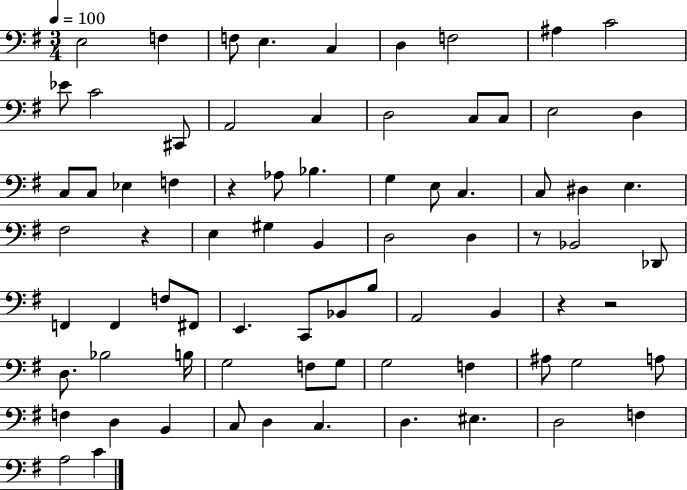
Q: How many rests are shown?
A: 5